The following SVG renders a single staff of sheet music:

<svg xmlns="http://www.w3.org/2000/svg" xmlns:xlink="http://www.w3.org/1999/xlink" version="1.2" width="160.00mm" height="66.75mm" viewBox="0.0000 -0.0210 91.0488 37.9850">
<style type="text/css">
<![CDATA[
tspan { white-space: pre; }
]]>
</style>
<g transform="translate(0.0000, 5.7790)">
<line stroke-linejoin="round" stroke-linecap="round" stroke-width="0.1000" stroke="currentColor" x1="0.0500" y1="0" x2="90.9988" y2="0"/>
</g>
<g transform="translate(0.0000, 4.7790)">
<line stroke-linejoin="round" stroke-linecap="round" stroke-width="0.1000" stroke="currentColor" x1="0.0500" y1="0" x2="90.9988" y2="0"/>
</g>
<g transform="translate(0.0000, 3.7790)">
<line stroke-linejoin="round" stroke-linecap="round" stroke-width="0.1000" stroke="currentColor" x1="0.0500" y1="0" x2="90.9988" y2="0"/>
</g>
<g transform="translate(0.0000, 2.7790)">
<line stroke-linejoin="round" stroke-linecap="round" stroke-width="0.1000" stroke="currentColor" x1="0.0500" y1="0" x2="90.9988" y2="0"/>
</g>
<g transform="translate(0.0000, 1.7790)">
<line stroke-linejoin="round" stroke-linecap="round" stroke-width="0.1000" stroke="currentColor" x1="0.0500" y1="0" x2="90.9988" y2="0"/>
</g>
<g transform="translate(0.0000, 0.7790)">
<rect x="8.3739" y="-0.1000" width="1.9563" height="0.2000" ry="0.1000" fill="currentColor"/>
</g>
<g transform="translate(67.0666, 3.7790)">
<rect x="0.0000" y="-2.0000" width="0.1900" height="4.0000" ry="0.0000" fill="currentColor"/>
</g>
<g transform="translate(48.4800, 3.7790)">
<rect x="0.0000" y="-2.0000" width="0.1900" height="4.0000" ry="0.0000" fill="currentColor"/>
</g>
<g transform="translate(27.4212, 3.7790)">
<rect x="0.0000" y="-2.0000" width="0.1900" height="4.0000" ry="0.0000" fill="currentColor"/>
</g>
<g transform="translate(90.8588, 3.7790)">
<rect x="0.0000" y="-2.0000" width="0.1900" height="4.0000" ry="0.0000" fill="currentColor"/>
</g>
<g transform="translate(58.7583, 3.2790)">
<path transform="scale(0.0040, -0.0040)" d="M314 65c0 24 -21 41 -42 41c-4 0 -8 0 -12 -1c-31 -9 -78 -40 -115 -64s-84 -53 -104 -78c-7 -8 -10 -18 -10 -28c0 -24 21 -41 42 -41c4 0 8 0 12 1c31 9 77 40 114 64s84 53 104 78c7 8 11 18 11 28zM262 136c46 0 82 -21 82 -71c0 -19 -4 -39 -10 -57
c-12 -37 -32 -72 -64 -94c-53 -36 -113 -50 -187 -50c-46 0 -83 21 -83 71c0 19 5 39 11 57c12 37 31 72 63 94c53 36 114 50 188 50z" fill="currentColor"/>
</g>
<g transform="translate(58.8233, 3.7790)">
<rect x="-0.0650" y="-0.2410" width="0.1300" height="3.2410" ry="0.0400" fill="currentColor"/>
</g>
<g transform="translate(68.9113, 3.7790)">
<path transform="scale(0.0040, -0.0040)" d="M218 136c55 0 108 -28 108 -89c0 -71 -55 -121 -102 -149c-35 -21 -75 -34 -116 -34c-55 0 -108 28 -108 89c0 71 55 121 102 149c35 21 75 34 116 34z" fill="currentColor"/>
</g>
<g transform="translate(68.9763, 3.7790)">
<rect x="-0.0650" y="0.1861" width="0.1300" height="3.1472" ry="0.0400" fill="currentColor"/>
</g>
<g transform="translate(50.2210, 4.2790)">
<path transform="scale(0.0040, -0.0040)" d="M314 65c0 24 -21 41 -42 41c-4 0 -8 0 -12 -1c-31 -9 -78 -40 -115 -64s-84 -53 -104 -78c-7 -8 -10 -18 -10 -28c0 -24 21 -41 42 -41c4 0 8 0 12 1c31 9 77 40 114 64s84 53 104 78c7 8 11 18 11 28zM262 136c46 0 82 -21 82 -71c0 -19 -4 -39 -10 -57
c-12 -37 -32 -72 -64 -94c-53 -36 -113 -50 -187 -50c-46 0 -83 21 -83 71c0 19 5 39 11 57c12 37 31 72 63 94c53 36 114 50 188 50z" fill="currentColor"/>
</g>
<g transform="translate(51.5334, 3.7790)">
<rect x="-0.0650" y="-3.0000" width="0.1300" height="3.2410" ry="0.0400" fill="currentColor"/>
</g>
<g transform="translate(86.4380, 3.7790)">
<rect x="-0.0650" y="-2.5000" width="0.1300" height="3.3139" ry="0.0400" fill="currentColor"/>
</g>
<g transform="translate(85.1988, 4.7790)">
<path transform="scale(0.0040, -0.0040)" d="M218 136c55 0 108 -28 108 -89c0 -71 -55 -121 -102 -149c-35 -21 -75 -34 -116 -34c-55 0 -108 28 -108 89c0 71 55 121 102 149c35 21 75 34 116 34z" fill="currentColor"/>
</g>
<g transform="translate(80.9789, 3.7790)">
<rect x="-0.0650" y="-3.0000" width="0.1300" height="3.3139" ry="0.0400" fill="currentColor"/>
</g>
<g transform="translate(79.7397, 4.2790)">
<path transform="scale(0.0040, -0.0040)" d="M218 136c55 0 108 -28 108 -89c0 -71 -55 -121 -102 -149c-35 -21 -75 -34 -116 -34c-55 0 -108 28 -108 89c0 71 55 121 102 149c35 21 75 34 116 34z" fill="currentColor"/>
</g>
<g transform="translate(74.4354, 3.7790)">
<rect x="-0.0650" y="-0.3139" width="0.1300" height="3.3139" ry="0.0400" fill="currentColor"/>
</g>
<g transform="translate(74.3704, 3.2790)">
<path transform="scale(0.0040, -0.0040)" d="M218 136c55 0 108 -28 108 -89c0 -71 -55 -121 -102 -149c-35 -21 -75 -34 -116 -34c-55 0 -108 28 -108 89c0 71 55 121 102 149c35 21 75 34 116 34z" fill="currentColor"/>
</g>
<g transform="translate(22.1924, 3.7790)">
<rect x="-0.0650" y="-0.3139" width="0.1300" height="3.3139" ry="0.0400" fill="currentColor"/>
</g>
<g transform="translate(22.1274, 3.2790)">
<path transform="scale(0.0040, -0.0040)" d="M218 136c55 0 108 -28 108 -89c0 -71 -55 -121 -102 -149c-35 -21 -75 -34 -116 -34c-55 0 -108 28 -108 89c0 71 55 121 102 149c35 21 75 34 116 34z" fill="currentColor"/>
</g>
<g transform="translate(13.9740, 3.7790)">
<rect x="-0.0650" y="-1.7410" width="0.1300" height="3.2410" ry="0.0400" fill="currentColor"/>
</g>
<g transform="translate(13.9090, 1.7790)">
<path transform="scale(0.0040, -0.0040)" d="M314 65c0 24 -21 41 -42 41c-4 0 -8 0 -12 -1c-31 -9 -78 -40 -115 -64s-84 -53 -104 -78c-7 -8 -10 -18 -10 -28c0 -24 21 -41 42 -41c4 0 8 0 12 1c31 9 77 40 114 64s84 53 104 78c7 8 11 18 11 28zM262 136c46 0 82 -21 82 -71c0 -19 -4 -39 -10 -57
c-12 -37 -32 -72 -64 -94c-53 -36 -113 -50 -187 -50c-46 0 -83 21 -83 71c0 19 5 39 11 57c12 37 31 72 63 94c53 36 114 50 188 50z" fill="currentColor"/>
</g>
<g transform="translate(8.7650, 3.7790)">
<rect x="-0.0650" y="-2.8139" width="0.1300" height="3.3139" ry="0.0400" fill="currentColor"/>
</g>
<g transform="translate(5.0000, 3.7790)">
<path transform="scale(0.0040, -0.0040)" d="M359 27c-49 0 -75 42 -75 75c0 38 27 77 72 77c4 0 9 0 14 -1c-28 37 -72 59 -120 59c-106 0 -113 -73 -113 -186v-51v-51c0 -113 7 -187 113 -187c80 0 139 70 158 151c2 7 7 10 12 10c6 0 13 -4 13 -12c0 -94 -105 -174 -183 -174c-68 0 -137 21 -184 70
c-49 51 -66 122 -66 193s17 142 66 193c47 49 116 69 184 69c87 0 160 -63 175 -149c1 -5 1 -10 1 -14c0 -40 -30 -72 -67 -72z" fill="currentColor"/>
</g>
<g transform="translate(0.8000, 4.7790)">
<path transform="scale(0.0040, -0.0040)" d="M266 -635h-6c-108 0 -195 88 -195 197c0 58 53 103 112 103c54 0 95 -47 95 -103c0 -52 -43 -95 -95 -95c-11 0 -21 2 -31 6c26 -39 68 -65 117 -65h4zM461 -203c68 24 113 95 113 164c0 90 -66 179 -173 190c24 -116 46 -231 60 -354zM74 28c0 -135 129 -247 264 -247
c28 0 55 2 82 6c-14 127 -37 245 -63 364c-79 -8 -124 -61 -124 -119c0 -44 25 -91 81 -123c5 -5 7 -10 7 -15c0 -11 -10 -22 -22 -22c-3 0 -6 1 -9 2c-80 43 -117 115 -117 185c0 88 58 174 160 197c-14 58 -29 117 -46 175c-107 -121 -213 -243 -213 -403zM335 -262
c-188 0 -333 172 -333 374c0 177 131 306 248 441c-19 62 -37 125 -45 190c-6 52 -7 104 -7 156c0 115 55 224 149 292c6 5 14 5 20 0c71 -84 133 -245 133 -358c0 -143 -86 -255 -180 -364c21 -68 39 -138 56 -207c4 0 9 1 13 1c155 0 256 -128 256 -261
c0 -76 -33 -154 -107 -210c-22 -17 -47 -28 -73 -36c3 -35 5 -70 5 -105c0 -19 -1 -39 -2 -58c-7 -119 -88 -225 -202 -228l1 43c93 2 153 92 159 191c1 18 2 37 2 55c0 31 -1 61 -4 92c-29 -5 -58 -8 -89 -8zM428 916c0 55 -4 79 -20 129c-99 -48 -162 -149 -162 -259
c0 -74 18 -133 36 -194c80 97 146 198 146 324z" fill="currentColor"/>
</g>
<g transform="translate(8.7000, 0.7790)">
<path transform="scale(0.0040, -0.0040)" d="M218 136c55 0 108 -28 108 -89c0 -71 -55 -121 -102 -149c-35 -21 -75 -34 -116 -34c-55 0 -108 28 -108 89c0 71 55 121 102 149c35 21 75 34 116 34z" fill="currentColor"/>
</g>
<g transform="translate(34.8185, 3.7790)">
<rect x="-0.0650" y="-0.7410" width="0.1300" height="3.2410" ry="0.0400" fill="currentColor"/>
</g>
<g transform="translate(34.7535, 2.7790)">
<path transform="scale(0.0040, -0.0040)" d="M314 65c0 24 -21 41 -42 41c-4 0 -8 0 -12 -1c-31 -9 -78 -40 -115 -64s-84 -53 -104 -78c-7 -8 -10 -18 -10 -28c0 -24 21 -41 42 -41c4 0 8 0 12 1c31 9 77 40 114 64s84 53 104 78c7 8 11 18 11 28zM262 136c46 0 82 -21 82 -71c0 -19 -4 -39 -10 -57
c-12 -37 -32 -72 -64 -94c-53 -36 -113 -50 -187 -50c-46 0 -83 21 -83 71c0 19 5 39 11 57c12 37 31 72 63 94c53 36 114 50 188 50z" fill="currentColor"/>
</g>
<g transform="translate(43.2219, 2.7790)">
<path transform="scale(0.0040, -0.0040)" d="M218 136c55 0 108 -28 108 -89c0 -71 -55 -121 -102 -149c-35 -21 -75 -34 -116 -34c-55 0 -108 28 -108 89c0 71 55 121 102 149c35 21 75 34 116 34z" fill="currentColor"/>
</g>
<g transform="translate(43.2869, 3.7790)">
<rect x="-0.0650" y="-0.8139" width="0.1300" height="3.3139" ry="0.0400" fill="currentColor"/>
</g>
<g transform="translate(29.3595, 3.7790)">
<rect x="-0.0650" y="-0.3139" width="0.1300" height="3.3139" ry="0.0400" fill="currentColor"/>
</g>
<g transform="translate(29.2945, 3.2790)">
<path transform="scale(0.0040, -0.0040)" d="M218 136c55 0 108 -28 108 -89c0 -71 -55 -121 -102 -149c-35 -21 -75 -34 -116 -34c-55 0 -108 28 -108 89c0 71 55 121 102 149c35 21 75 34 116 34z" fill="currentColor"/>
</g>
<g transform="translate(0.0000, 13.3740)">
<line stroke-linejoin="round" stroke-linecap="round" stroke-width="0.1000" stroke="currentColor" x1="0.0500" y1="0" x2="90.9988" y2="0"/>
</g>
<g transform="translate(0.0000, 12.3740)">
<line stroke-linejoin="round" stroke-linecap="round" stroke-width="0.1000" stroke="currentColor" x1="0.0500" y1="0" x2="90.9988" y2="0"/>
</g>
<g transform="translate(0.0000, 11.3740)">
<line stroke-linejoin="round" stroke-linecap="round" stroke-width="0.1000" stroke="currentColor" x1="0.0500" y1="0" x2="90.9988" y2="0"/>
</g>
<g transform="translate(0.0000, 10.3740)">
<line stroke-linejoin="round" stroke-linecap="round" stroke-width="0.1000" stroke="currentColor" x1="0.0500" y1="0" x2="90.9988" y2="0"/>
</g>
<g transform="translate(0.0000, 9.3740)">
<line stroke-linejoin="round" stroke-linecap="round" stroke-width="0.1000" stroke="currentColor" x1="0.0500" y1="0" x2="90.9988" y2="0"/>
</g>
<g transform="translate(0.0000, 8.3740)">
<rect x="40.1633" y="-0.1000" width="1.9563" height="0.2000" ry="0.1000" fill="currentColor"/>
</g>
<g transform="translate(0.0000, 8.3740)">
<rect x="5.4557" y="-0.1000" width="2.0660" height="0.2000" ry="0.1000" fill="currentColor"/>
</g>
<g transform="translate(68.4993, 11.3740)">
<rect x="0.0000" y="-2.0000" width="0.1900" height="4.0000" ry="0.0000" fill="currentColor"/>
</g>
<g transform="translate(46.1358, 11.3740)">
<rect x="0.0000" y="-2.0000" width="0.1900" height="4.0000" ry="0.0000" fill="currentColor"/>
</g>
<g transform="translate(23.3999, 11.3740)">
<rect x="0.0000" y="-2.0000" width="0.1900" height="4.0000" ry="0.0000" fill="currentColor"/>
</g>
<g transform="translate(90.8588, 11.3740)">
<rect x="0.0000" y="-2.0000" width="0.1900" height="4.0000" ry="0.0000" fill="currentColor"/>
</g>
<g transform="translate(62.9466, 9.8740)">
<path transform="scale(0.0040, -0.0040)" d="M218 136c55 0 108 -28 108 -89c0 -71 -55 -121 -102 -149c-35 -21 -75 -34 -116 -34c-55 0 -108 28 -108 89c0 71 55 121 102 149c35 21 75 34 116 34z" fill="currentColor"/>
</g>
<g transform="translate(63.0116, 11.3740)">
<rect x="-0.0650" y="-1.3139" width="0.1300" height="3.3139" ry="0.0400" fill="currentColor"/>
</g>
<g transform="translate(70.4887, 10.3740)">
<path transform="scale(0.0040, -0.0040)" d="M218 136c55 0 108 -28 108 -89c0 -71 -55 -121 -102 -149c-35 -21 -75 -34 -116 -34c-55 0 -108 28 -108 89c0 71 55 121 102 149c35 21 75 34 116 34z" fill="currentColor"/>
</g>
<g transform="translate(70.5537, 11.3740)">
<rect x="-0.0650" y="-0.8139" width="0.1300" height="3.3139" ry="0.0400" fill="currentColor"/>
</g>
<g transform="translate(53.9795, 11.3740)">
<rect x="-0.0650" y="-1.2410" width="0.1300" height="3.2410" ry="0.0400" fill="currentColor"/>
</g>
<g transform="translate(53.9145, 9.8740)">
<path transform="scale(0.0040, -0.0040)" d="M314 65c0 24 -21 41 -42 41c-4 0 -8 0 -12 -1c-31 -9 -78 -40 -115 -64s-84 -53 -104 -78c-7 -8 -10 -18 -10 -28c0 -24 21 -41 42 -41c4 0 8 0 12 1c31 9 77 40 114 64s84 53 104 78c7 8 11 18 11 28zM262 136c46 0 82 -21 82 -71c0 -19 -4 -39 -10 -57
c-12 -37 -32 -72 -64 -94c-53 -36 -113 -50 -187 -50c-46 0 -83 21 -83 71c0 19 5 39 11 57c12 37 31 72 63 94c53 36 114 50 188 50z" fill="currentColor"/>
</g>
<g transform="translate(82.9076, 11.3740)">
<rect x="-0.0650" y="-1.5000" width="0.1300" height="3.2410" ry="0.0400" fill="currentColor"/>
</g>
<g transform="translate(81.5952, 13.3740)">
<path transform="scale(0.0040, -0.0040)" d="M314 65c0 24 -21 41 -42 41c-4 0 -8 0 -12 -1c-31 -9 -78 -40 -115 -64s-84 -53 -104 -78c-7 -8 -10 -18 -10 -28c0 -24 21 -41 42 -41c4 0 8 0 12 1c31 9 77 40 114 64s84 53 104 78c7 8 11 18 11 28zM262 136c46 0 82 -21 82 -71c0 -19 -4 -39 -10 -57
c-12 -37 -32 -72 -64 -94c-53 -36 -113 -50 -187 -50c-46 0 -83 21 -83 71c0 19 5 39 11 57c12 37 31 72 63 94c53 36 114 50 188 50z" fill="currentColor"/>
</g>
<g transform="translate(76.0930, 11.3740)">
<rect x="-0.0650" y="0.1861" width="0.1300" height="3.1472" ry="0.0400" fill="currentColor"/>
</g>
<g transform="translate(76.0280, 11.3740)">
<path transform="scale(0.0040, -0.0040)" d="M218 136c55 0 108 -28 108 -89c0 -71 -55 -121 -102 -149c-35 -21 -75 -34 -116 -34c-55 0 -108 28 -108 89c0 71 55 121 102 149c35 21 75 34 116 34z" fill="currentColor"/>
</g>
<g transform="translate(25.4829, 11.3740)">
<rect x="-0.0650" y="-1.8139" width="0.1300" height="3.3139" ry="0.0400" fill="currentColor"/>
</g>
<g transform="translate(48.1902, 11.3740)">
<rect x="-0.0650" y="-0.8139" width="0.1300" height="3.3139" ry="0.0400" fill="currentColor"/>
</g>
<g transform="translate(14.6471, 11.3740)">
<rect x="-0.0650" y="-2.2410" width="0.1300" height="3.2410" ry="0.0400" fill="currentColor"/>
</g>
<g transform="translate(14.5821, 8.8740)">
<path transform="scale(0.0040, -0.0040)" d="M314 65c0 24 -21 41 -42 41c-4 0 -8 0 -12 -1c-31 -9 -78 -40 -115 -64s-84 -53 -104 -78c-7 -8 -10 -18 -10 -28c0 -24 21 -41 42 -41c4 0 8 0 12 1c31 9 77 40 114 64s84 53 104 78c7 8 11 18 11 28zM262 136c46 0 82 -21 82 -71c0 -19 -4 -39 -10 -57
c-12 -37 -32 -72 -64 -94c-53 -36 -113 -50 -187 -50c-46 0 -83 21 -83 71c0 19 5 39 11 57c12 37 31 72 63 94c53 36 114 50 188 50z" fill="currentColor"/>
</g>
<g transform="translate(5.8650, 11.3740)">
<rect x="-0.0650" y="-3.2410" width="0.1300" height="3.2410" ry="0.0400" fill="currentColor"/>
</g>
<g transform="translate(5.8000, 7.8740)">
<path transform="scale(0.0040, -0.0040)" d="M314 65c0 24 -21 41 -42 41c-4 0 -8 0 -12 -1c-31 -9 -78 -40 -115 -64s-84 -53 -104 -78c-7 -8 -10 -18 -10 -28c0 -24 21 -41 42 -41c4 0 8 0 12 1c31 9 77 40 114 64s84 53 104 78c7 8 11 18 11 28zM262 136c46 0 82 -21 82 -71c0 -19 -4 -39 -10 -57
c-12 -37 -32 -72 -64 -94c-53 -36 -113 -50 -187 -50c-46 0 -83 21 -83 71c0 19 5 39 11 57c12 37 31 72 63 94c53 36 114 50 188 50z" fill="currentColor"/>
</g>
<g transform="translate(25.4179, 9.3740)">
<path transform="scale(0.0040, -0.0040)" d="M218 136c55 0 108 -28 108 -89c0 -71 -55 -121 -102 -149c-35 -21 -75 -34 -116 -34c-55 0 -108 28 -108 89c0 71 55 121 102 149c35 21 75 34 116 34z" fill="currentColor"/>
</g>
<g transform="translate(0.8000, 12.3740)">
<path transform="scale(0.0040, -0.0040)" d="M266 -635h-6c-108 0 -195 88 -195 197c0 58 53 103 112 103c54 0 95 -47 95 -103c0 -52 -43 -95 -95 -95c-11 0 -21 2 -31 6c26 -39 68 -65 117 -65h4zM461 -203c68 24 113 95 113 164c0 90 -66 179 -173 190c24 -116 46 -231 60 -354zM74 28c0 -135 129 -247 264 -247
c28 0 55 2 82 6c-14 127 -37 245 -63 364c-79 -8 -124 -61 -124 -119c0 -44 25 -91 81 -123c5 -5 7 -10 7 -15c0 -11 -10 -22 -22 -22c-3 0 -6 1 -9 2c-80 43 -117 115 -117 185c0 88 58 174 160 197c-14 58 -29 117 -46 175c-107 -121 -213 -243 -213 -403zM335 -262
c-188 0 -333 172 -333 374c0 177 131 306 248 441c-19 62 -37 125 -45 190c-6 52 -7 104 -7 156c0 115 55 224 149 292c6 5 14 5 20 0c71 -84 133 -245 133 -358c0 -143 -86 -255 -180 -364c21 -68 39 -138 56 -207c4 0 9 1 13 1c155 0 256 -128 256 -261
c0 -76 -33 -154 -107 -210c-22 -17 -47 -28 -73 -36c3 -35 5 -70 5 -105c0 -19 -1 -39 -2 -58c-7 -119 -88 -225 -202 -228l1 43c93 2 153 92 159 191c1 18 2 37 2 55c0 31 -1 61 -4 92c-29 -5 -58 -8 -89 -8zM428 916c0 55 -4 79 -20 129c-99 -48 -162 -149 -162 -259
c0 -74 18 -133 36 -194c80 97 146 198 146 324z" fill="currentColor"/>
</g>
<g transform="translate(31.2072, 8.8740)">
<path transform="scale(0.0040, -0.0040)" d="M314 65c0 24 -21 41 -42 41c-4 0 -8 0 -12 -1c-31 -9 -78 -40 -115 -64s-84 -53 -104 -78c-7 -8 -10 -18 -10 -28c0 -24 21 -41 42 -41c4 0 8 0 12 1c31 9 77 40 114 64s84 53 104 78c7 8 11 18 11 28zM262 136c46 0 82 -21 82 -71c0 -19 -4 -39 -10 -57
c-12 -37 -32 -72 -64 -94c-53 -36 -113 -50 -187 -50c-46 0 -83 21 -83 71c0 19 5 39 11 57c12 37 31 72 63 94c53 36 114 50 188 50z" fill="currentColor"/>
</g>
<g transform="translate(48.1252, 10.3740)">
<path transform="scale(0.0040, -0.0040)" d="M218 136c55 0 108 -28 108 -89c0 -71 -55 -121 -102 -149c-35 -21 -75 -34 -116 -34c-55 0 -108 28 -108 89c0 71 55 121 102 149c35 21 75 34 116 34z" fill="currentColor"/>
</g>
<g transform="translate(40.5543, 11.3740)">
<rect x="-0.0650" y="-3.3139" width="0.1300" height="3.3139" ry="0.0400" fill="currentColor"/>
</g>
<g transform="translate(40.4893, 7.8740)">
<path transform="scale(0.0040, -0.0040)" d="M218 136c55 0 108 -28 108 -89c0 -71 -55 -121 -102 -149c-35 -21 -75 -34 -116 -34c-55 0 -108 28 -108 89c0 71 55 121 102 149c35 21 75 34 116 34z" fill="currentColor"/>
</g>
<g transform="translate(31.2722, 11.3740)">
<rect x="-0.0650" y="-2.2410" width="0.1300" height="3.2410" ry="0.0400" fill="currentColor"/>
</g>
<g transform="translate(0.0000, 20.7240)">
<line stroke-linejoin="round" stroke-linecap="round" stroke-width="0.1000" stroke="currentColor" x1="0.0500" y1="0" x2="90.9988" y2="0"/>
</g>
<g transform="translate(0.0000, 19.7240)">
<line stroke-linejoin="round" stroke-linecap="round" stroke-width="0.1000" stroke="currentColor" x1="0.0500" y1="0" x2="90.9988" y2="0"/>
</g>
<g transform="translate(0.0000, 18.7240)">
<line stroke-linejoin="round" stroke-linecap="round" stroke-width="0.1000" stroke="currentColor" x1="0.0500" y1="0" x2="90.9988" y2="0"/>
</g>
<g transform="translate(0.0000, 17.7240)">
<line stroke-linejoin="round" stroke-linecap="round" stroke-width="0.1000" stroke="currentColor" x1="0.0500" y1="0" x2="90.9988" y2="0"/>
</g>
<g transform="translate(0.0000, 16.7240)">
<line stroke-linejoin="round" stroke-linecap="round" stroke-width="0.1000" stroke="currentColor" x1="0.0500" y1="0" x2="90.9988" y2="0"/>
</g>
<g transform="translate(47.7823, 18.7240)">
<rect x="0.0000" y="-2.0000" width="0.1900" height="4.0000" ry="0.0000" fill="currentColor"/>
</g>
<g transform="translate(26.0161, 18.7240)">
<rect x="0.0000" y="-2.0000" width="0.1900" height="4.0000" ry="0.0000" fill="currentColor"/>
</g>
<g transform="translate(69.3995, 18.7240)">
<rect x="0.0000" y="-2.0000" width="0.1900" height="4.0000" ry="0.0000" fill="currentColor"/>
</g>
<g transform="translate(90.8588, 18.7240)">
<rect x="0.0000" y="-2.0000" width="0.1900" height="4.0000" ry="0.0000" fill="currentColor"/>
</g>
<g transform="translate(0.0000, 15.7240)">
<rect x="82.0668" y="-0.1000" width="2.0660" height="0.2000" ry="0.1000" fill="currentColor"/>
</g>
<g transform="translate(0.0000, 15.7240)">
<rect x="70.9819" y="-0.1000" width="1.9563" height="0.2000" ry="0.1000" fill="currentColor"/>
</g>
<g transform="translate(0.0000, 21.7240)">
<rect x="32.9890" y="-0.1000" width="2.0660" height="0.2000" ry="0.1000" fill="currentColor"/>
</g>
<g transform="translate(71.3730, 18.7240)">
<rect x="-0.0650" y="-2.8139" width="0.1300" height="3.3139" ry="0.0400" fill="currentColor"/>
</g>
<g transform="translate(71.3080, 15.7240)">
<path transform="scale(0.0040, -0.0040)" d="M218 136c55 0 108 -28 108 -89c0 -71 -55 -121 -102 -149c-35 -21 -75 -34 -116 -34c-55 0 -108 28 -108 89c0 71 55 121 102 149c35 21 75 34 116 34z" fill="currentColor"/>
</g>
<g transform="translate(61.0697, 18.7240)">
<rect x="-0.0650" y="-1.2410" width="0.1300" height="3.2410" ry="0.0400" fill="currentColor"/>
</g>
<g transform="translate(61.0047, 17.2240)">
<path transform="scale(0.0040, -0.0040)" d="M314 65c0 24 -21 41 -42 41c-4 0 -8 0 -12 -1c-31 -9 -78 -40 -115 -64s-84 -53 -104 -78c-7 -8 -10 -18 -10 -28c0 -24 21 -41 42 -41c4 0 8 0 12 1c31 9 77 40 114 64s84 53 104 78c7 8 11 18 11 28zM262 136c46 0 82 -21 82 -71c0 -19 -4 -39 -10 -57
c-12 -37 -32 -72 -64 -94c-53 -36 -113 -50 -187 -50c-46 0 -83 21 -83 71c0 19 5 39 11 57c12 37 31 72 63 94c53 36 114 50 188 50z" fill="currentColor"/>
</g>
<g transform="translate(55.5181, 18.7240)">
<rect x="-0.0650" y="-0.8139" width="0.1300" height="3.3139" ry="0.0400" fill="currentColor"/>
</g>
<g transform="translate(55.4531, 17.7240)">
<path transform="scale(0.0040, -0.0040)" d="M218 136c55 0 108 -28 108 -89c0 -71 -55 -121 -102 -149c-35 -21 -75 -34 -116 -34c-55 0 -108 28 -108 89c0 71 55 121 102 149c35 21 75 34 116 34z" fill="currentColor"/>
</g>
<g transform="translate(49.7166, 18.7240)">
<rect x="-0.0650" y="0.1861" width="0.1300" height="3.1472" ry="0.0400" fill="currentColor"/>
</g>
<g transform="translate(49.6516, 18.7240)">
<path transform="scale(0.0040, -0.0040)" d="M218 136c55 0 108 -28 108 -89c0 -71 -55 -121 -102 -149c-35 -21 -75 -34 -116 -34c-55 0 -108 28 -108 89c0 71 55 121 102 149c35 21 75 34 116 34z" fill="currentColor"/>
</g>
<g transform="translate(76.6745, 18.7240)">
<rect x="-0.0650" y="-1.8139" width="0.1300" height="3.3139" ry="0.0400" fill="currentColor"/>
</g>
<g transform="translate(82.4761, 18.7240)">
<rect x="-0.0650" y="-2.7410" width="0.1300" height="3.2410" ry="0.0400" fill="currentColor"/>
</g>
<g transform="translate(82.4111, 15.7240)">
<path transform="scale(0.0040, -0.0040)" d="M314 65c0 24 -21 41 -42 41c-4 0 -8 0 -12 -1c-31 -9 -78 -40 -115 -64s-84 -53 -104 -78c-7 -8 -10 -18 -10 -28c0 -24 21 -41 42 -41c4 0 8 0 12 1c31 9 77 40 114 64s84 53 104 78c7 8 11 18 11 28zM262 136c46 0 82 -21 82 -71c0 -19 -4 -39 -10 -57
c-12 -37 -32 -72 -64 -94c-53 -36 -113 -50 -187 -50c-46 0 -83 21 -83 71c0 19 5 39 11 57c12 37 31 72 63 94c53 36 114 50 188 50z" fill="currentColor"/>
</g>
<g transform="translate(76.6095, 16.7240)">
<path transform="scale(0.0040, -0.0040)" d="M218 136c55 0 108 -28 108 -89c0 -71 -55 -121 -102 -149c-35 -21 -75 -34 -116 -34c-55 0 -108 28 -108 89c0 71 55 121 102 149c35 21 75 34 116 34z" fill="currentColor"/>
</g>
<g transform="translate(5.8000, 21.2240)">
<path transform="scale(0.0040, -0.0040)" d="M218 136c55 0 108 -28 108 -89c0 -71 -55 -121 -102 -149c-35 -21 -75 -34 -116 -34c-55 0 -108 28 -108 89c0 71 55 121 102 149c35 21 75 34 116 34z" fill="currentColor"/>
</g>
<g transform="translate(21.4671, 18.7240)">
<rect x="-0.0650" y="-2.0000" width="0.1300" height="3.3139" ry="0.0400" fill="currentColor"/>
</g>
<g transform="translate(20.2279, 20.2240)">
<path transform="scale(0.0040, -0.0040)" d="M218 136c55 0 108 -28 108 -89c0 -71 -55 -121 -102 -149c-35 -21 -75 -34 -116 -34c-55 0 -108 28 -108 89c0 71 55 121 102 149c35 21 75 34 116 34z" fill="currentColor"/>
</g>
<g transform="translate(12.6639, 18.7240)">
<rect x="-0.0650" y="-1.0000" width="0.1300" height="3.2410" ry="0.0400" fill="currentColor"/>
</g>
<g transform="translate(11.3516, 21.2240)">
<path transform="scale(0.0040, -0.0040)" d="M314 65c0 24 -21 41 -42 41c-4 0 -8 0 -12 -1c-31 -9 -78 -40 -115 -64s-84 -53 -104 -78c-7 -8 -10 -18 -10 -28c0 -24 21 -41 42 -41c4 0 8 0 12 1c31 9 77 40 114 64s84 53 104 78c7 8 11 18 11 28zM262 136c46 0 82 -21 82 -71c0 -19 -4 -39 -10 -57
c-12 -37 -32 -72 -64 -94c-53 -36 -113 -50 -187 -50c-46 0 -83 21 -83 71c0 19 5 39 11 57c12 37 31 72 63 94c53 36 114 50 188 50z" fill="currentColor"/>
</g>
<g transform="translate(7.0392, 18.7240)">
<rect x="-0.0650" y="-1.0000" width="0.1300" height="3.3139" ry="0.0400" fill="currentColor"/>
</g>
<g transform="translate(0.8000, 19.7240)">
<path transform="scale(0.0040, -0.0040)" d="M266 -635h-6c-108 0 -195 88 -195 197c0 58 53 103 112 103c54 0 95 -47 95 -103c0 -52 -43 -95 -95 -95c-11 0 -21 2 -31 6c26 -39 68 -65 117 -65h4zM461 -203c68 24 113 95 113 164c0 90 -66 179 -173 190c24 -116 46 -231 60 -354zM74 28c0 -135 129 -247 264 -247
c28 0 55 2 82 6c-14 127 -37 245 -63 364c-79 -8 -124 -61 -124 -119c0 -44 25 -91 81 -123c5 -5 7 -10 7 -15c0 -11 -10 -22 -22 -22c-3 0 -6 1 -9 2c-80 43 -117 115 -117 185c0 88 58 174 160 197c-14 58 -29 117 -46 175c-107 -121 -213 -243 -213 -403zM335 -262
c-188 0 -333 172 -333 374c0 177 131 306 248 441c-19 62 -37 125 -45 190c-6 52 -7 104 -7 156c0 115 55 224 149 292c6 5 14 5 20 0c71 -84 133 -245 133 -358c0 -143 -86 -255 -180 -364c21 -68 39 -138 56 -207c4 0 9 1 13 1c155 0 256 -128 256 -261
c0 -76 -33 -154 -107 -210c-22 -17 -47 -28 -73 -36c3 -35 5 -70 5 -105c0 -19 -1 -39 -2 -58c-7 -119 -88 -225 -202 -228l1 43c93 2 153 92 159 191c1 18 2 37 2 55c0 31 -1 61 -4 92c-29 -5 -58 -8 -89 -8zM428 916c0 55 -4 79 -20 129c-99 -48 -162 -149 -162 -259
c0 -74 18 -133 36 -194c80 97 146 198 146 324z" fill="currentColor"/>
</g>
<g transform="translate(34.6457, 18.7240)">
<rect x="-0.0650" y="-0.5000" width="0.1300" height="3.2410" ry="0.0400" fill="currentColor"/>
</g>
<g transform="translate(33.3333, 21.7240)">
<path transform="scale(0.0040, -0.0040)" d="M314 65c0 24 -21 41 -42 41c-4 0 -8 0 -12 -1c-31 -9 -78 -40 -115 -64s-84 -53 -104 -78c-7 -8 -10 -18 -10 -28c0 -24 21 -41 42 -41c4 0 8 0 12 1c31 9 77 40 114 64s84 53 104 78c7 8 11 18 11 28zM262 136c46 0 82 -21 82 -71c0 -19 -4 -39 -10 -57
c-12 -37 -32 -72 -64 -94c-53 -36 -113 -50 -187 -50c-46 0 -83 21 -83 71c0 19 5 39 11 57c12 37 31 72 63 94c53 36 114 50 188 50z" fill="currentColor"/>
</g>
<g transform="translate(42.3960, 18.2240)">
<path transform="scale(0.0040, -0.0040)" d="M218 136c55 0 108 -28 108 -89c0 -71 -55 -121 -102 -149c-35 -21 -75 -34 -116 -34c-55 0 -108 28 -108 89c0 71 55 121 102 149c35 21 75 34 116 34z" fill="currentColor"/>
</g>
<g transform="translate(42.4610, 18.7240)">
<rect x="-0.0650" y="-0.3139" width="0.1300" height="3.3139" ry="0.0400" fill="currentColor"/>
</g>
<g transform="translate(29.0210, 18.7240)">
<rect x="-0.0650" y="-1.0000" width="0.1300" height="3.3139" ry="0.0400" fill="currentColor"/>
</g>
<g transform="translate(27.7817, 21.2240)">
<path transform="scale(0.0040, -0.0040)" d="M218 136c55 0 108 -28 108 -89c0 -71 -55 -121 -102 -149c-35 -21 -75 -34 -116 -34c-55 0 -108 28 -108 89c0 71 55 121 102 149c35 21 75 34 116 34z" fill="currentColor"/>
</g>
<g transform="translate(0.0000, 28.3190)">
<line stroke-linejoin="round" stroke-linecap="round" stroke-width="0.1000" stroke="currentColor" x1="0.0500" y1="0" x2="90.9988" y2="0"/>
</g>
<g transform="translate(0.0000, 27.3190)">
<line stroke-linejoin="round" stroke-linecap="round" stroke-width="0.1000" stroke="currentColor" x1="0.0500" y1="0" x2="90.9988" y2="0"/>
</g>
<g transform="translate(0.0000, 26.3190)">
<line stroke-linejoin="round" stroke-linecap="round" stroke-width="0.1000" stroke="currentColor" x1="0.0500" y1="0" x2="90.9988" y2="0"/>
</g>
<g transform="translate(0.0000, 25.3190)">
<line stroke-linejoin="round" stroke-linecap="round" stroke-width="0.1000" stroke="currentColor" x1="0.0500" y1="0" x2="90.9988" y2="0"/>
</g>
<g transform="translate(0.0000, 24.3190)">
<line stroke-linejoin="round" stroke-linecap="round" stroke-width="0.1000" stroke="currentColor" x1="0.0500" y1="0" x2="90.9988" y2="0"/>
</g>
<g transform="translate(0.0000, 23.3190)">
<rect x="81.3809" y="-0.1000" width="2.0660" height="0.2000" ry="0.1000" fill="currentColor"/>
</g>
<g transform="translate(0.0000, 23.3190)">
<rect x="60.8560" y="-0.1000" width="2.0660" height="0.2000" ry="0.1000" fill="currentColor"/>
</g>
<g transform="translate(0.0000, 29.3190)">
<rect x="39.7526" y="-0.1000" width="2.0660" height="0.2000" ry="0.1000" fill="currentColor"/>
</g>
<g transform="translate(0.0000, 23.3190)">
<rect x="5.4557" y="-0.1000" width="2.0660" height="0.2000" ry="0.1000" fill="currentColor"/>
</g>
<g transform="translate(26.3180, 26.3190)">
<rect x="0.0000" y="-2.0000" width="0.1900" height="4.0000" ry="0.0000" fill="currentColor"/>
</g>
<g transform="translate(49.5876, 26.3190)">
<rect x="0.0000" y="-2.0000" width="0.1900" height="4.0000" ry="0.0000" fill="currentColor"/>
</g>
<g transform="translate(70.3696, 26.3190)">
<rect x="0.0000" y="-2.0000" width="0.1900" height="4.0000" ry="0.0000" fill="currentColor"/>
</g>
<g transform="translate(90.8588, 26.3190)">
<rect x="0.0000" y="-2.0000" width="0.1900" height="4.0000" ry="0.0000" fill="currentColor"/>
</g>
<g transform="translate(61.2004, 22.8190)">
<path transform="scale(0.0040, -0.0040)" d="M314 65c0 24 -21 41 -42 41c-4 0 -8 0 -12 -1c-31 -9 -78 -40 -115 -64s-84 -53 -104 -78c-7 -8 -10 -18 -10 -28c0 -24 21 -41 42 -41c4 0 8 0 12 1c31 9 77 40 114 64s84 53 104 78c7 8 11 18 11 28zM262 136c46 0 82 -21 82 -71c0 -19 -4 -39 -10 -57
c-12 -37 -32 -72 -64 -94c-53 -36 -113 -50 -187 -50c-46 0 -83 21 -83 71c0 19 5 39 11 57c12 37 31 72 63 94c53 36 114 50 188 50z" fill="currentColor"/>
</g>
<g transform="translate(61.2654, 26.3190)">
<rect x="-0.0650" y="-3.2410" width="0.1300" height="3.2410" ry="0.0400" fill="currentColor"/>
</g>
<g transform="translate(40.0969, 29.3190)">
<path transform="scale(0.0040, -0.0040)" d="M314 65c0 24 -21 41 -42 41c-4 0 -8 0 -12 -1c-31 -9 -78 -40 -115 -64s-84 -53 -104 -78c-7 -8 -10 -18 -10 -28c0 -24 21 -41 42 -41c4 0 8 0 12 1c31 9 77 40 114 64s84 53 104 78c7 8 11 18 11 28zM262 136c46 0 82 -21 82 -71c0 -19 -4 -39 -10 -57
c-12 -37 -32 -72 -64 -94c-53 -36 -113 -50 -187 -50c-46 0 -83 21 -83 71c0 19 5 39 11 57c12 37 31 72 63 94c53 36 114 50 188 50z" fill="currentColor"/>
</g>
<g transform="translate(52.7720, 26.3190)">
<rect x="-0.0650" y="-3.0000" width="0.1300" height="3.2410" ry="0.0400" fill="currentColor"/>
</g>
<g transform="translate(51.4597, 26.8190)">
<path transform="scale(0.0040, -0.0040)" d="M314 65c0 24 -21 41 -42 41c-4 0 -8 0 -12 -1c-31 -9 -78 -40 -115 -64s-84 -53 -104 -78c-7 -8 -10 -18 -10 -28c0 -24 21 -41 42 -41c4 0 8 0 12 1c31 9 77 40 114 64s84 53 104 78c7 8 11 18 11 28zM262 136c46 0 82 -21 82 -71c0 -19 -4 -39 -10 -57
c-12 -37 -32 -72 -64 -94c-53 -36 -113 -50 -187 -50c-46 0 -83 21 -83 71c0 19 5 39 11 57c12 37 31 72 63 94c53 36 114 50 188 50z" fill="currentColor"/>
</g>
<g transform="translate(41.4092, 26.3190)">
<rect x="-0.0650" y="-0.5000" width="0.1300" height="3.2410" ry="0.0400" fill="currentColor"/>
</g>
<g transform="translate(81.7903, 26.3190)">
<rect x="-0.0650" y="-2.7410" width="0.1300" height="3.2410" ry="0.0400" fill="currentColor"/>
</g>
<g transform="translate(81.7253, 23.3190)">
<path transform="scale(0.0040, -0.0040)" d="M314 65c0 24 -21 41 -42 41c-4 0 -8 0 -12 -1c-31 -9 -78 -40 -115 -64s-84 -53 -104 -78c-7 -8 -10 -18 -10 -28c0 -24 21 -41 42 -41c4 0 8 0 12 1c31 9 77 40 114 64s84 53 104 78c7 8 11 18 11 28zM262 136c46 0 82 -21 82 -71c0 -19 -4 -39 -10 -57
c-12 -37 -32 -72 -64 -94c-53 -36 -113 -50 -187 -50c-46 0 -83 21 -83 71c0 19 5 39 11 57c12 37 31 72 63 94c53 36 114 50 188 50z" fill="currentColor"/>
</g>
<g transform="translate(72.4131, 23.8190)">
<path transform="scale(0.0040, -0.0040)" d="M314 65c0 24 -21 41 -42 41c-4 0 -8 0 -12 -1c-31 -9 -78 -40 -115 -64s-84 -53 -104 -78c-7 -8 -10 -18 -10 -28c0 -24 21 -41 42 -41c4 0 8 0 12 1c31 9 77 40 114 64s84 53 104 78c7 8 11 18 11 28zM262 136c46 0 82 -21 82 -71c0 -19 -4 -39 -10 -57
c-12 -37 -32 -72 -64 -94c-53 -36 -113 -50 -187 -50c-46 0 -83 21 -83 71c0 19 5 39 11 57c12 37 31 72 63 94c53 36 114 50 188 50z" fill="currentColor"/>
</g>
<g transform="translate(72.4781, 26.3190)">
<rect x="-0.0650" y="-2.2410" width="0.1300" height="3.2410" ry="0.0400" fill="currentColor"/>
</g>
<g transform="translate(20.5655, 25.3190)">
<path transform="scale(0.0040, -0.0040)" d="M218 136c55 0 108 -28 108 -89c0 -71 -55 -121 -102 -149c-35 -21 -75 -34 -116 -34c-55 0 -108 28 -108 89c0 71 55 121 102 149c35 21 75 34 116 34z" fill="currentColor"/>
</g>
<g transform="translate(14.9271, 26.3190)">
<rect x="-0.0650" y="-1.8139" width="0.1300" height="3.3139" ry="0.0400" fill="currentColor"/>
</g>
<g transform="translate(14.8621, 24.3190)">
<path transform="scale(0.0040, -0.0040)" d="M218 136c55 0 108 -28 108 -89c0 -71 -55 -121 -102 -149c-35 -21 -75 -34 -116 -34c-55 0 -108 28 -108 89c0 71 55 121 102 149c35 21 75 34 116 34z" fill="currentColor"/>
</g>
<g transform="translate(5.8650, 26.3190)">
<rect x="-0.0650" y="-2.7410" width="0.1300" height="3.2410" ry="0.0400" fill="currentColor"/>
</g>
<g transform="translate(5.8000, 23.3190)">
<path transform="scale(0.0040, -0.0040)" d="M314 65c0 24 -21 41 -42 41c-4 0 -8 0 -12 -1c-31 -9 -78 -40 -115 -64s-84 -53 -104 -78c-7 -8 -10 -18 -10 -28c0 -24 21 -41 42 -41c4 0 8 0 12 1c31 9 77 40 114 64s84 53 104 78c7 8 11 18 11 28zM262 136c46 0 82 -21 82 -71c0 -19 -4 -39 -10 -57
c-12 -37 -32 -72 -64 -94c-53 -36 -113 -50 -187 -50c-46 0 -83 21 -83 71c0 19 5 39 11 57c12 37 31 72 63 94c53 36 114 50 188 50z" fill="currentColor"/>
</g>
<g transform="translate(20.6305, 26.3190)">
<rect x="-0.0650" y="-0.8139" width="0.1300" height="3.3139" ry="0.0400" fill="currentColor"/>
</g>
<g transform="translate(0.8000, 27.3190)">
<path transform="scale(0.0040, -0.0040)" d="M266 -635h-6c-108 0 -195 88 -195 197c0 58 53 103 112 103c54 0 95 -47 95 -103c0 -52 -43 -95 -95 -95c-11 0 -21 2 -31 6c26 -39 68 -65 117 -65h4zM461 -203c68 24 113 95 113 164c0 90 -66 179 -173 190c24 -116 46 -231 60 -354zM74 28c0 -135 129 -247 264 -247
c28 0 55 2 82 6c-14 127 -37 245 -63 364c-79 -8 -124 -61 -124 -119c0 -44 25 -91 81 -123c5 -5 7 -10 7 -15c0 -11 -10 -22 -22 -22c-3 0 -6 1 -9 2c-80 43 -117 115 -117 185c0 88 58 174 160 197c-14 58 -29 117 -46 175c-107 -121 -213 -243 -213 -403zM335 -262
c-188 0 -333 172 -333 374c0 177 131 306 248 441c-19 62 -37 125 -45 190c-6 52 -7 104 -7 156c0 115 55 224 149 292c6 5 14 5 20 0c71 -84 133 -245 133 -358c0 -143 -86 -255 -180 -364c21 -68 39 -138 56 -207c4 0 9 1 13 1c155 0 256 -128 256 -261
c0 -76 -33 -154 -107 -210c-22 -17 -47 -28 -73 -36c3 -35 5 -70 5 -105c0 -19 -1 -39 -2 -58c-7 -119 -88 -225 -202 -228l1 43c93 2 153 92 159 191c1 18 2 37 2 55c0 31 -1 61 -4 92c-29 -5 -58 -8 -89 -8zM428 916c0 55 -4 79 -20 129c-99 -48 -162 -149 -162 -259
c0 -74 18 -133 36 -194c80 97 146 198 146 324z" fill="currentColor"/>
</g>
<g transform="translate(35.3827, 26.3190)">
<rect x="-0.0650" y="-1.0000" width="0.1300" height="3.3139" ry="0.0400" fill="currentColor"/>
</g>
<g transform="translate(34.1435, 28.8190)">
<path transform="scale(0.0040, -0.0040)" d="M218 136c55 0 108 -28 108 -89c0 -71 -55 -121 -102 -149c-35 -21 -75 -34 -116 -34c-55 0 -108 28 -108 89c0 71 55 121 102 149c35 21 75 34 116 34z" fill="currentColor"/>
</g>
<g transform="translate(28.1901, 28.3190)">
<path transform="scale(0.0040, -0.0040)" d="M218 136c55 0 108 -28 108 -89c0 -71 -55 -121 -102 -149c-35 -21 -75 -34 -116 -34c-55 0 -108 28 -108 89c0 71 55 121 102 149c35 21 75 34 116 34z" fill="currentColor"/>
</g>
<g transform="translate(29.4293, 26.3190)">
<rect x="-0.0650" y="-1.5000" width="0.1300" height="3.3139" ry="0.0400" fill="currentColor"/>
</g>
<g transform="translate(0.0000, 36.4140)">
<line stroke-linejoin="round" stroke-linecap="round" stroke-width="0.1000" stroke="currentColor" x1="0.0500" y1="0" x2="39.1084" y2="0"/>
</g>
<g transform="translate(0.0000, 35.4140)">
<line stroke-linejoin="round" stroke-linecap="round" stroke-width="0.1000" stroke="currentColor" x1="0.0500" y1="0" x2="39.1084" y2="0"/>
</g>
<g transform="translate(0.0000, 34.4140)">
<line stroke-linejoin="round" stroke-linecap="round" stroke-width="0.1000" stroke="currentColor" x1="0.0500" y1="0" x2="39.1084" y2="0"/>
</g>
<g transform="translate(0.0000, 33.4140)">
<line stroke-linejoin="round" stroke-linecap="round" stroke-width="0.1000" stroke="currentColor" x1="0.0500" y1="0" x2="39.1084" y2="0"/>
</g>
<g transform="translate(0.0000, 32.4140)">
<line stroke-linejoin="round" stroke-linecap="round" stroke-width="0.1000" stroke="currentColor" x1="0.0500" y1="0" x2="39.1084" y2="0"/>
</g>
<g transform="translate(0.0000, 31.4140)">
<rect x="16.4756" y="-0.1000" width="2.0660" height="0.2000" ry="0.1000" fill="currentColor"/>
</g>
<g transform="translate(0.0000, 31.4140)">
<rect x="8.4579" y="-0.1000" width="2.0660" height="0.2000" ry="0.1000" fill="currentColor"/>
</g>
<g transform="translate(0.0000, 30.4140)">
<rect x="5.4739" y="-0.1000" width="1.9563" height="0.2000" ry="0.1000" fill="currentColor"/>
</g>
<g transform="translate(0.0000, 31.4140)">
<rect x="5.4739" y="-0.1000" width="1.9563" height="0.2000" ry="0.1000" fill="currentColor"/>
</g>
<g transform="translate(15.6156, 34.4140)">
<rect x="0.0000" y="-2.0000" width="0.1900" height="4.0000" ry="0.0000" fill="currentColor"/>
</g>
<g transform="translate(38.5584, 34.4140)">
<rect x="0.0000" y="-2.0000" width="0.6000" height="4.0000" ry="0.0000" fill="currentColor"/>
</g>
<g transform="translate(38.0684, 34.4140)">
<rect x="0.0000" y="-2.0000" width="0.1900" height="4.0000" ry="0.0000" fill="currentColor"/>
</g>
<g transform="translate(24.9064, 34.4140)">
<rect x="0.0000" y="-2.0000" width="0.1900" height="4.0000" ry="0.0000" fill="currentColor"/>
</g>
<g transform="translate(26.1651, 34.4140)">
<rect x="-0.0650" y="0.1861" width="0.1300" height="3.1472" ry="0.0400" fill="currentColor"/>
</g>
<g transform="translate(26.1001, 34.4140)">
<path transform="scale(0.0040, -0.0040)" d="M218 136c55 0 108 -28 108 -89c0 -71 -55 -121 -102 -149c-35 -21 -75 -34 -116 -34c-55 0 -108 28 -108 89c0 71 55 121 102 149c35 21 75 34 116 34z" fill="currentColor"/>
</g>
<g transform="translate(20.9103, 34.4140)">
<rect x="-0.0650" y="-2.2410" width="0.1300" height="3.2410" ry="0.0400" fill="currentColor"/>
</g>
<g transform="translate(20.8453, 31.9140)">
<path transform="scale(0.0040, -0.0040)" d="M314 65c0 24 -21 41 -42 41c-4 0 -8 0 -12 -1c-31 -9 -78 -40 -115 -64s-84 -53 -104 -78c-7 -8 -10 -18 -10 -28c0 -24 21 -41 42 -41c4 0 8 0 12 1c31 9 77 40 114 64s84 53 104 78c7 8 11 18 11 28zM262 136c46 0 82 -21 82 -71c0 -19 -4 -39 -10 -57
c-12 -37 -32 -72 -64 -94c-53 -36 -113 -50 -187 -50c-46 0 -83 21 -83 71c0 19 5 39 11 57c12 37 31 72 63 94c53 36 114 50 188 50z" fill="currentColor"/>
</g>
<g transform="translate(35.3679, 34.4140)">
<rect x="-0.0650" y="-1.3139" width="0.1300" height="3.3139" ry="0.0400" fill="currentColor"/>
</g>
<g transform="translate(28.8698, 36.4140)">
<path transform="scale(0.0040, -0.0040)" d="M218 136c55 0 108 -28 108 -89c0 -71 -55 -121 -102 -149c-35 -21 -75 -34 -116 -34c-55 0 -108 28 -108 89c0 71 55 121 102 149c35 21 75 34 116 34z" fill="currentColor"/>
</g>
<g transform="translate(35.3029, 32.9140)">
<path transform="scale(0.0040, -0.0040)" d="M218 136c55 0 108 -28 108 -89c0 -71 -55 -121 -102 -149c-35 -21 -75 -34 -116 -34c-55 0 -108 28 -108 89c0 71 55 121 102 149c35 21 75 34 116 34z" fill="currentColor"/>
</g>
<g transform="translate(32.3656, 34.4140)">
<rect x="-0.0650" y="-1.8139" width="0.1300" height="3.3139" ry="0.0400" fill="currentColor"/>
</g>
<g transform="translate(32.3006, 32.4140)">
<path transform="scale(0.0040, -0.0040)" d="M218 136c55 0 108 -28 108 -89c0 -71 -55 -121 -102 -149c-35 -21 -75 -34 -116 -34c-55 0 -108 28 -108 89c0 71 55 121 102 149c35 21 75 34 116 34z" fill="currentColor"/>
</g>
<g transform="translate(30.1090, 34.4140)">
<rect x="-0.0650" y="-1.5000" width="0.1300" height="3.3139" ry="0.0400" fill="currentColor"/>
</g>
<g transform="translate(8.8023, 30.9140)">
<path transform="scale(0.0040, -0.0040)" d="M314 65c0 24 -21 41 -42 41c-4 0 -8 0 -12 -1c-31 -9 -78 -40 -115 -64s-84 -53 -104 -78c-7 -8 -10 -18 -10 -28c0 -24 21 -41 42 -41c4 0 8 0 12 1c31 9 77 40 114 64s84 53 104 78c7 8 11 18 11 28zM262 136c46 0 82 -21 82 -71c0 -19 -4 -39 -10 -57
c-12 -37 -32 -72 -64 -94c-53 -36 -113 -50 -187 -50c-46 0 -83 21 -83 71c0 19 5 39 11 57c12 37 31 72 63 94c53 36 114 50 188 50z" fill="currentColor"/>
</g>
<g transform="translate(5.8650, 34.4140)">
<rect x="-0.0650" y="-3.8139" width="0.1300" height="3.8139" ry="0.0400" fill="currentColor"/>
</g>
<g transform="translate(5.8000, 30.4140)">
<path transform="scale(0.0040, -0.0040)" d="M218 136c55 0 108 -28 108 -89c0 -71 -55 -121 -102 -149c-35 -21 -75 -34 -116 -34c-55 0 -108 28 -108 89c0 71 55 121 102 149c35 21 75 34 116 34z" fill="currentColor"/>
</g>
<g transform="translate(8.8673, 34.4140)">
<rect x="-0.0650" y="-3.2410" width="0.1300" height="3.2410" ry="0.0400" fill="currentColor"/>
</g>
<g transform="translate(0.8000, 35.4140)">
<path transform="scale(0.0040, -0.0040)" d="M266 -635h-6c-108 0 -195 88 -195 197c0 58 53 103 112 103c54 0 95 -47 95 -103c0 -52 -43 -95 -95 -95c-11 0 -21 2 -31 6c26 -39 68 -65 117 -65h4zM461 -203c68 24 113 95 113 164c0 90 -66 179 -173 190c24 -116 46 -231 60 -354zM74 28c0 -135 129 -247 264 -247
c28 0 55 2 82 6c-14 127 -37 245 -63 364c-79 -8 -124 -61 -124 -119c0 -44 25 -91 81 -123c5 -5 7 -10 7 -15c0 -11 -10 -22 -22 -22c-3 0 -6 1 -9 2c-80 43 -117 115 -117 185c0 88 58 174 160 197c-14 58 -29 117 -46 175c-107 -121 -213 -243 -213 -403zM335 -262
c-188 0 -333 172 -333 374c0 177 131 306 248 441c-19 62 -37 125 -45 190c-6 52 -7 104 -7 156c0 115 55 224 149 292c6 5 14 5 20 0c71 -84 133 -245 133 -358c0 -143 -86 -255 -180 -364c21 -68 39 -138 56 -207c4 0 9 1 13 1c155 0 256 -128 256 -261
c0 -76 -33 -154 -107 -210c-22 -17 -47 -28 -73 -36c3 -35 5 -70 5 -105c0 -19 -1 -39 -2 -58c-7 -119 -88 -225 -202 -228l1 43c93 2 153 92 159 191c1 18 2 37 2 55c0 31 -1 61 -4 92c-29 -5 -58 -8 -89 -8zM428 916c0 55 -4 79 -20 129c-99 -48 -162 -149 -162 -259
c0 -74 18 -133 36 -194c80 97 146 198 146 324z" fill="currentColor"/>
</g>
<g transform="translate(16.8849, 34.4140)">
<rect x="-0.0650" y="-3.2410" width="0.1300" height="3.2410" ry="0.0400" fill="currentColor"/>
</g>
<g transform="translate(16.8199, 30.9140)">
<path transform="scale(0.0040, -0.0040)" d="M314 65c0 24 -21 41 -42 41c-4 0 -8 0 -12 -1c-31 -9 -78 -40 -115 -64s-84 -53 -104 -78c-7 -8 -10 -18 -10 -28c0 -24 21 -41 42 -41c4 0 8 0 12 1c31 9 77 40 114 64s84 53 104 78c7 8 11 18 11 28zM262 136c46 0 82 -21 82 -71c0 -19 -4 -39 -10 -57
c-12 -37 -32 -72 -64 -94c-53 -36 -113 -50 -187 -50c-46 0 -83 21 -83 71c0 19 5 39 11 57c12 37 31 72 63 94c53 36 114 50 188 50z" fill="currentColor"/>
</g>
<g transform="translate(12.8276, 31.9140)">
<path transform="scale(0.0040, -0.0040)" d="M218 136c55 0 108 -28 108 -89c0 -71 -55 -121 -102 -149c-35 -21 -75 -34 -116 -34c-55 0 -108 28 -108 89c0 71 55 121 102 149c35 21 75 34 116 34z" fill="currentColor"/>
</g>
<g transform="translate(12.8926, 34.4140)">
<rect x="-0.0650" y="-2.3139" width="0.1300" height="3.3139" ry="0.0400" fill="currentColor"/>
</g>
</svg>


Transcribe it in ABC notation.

X:1
T:
M:C
L:1/8
K:C
a2 f4 c2 | c2 d4 d2 | A4 c4 | B2 c2 A2 G2 |
b4 g4 | f2 g4 b2 | d2 e4 e2 | d2 B2 E4 |
D2 D4 F2 | D2 C4 c2 | B2 d2 e4 | a2 f2 a4 |
a4 f2 d2 | E2 D2 C4 | A4 b4 | g4 a4 |
c'2 b4 g2 | b4 g4 | B2 E2 f2 e2 |]